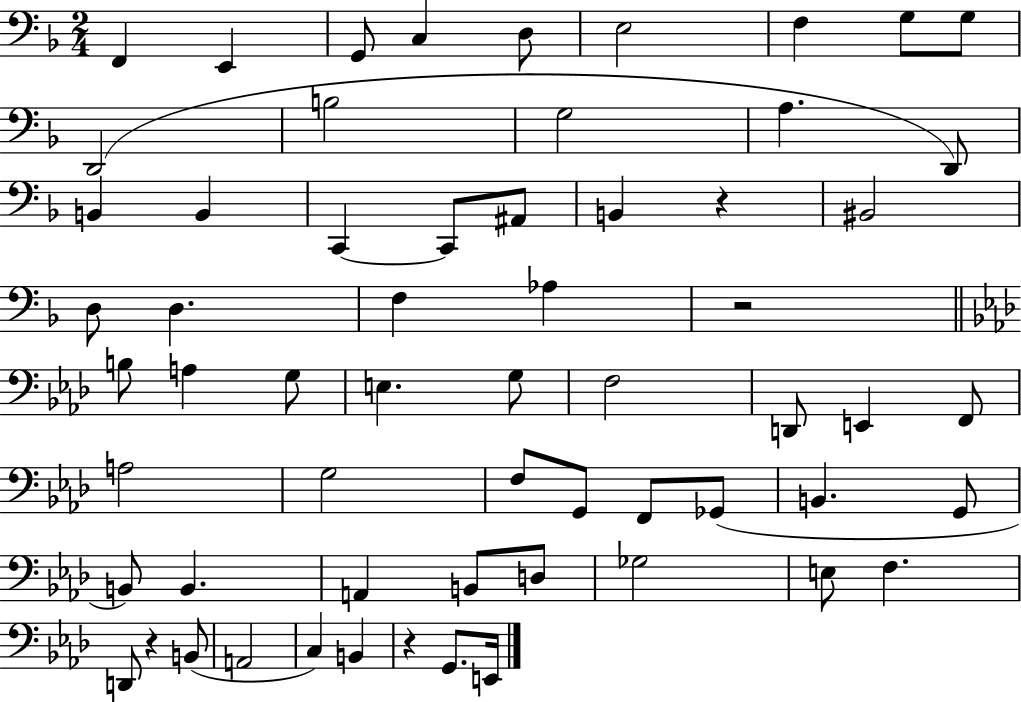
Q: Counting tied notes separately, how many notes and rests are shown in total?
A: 61